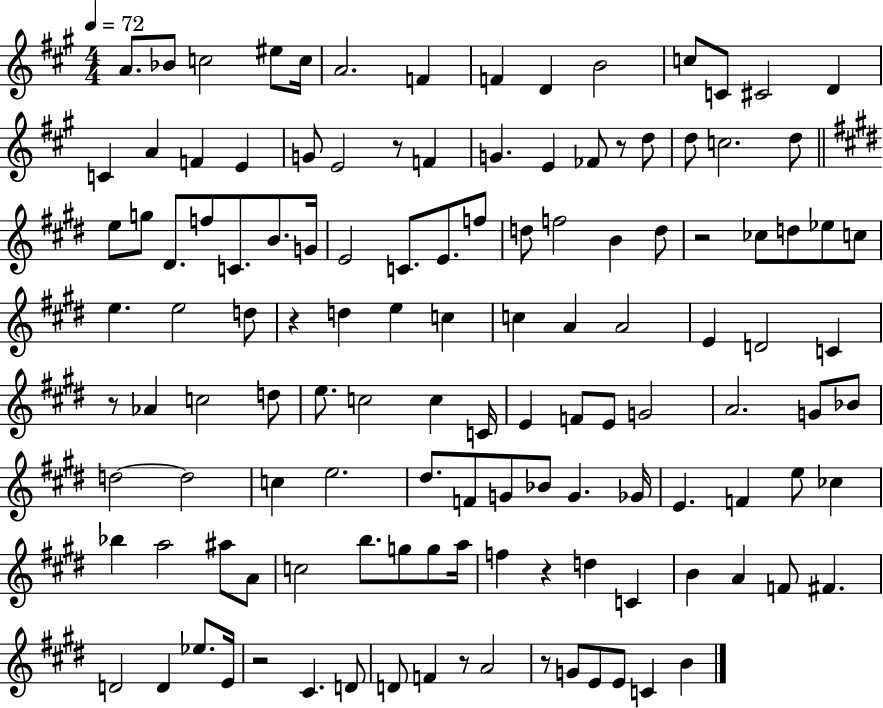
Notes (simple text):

A4/e. Bb4/e C5/h E#5/e C5/s A4/h. F4/q F4/q D4/q B4/h C5/e C4/e C#4/h D4/q C4/q A4/q F4/q E4/q G4/e E4/h R/e F4/q G4/q. E4/q Fb4/e R/e D5/e D5/e C5/h. D5/e E5/e G5/e D#4/e. F5/e C4/e. B4/e. G4/s E4/h C4/e. E4/e. F5/e D5/e F5/h B4/q D5/e R/h Cb5/e D5/e Eb5/e C5/e E5/q. E5/h D5/e R/q D5/q E5/q C5/q C5/q A4/q A4/h E4/q D4/h C4/q R/e Ab4/q C5/h D5/e E5/e. C5/h C5/q C4/s E4/q F4/e E4/e G4/h A4/h. G4/e Bb4/e D5/h D5/h C5/q E5/h. D#5/e. F4/e G4/e Bb4/e G4/q. Gb4/s E4/q. F4/q E5/e Cb5/q Bb5/q A5/h A#5/e A4/e C5/h B5/e. G5/e G5/e A5/s F5/q R/q D5/q C4/q B4/q A4/q F4/e F#4/q. D4/h D4/q Eb5/e. E4/s R/h C#4/q. D4/e D4/e F4/q R/e A4/h R/e G4/e E4/e E4/e C4/q B4/q